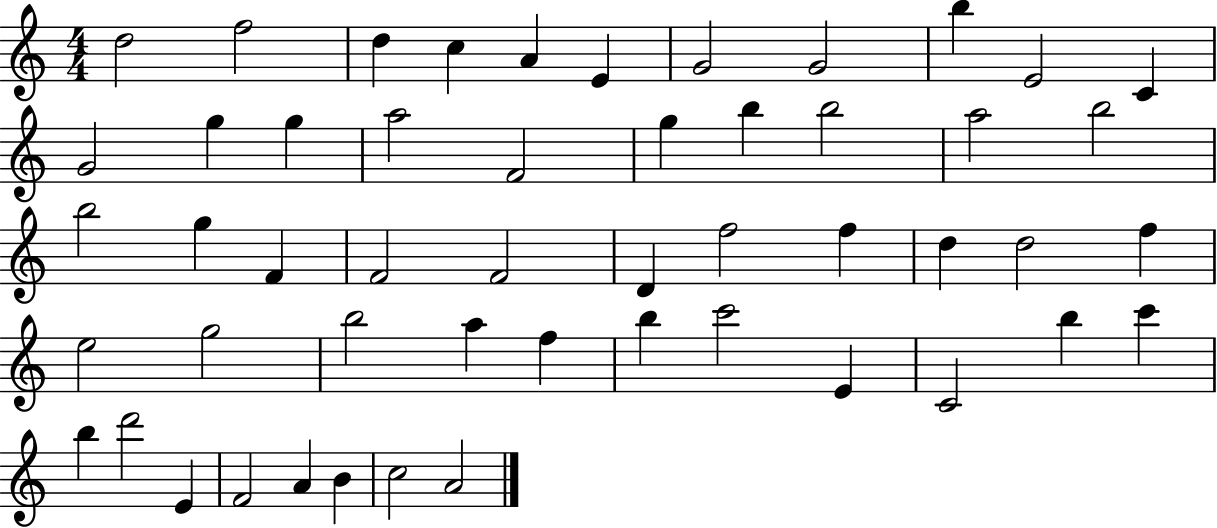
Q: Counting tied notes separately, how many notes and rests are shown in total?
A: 51